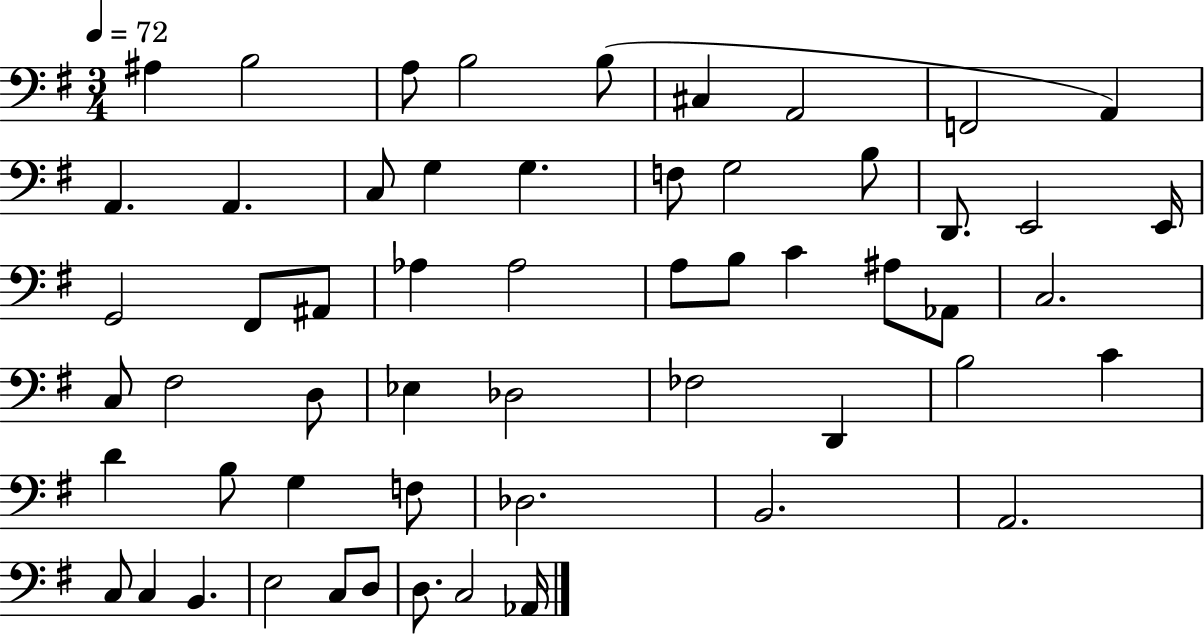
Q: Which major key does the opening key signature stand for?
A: G major